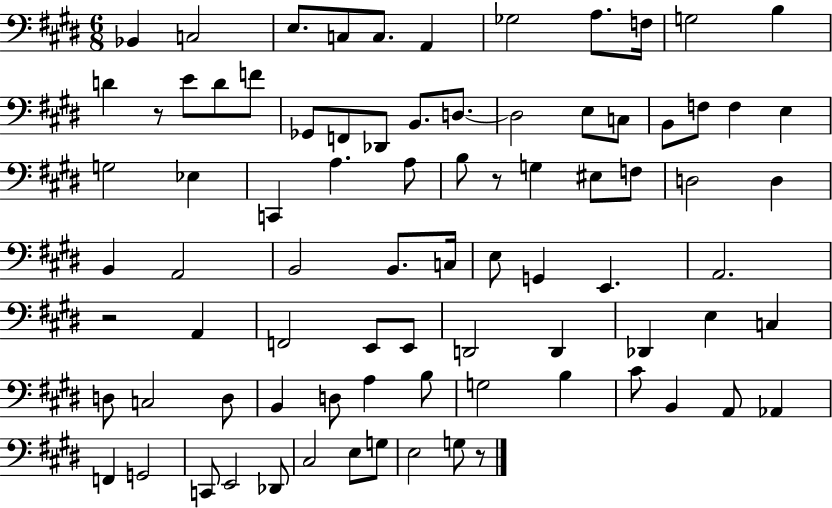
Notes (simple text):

Bb2/q C3/h E3/e. C3/e C3/e. A2/q Gb3/h A3/e. F3/s G3/h B3/q D4/q R/e E4/e D4/e F4/e Gb2/e F2/e Db2/e B2/e. D3/e. D3/h E3/e C3/e B2/e F3/e F3/q E3/q G3/h Eb3/q C2/q A3/q. A3/e B3/e R/e G3/q E#3/e F3/e D3/h D3/q B2/q A2/h B2/h B2/e. C3/s E3/e G2/q E2/q. A2/h. R/h A2/q F2/h E2/e E2/e D2/h D2/q Db2/q E3/q C3/q D3/e C3/h D3/e B2/q D3/e A3/q B3/e G3/h B3/q C#4/e B2/q A2/e Ab2/q F2/q G2/h C2/e E2/h Db2/e C#3/h E3/e G3/e E3/h G3/e R/e